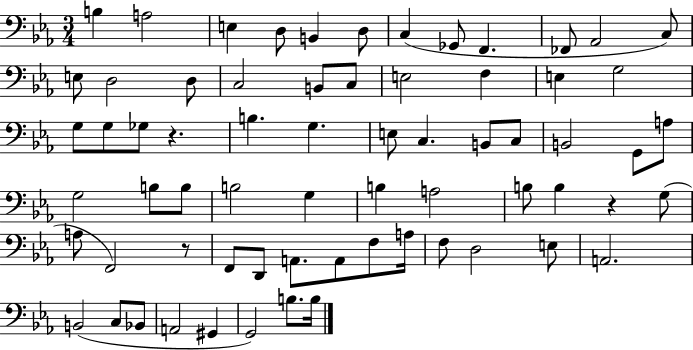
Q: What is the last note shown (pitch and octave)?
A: B3